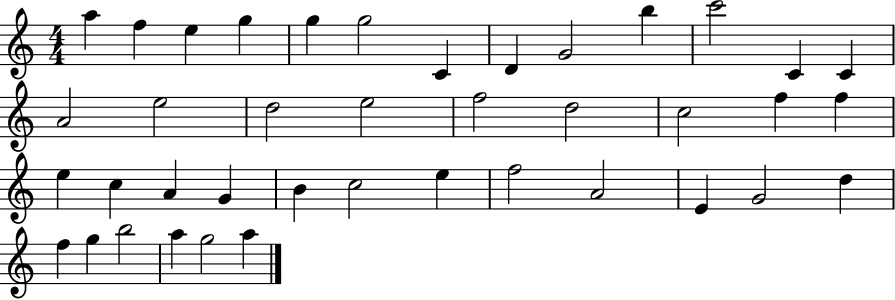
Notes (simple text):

A5/q F5/q E5/q G5/q G5/q G5/h C4/q D4/q G4/h B5/q C6/h C4/q C4/q A4/h E5/h D5/h E5/h F5/h D5/h C5/h F5/q F5/q E5/q C5/q A4/q G4/q B4/q C5/h E5/q F5/h A4/h E4/q G4/h D5/q F5/q G5/q B5/h A5/q G5/h A5/q